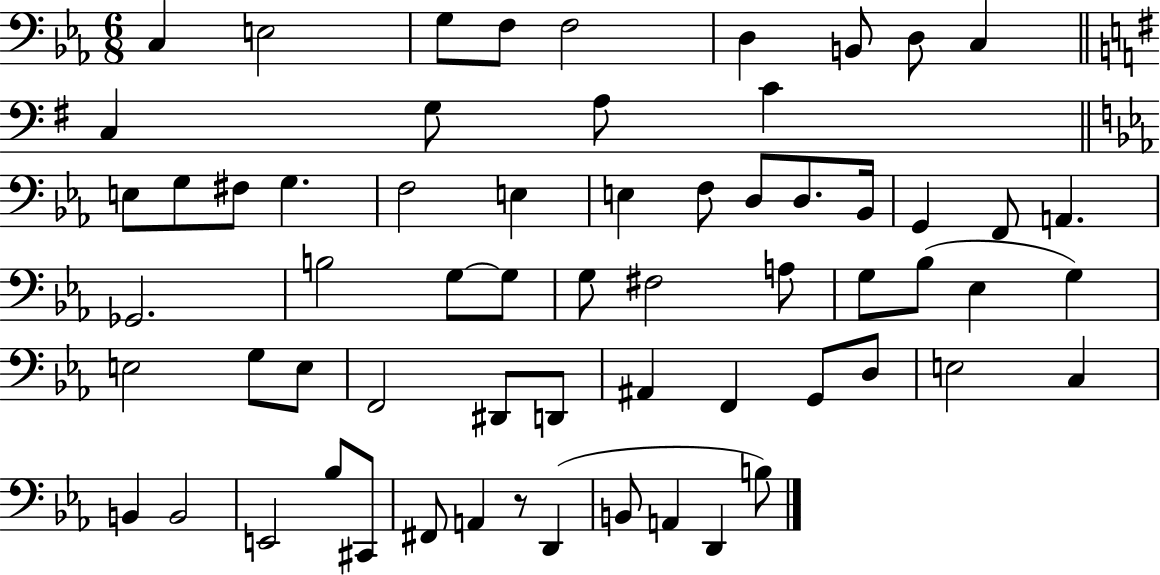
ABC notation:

X:1
T:
M:6/8
L:1/8
K:Eb clef=bass
C,2 =E,4 | G, F, F,4 | D,2 =B,, D, C,2 ||
K:Em clef=bass
C,2 G, A, C2 ||
K:Cm clef=bass
=E, G, ^F, G,3 | F,4 =E,2 | =E,2 F, D, D,3/2 B,,/2 | G,,2 F,, =A,,3 |
_G,,6 | =B,4 G,- G, | G, ^F,4 =A, | G, (B, E,2 G,2) |
=E,4 G, =E, | F,,4 ^D,, =D,, | ^A,,2 F,,2 G,, D, | =E,4 C,2 |
=B,,2 =B,,4 | =E,,4 B, ^C,, | ^F,, =A,,2 z (D,,2 | =B,, =A,,2 D,,2 =B,) |]